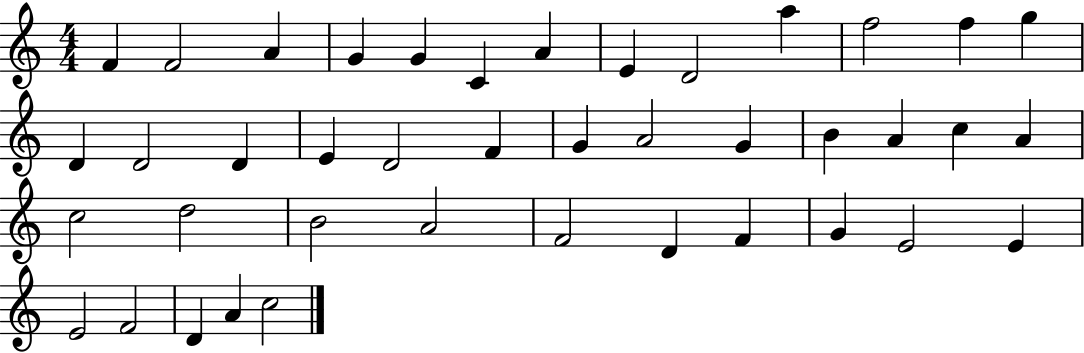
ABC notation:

X:1
T:
M:4/4
L:1/8
K:C
F2 F4 A2 | G2 G2 C2 A2 | E2 D4 a2 | f4 f2 g2 |
D2 D4 D2 | E2 D4 F2 | G2 A4 G2 | B2 A2 c2 A2 |
c4 d4 | B4 A4 | F4 D2 F2 | G2 E4 E2 |
E4 F4 | D2 A2 c4 |]